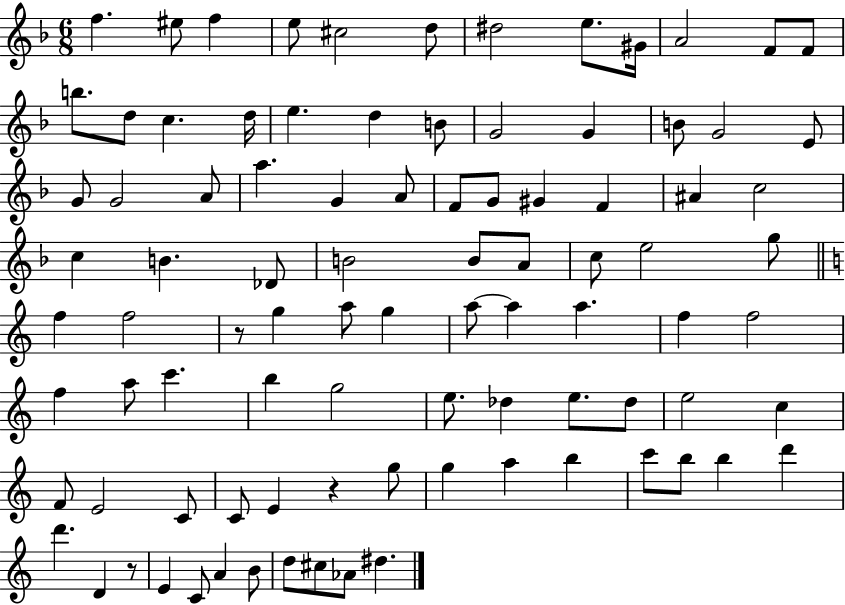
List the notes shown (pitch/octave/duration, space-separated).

F5/q. E#5/e F5/q E5/e C#5/h D5/e D#5/h E5/e. G#4/s A4/h F4/e F4/e B5/e. D5/e C5/q. D5/s E5/q. D5/q B4/e G4/h G4/q B4/e G4/h E4/e G4/e G4/h A4/e A5/q. G4/q A4/e F4/e G4/e G#4/q F4/q A#4/q C5/h C5/q B4/q. Db4/e B4/h B4/e A4/e C5/e E5/h G5/e F5/q F5/h R/e G5/q A5/e G5/q A5/e A5/q A5/q. F5/q F5/h F5/q A5/e C6/q. B5/q G5/h E5/e. Db5/q E5/e. Db5/e E5/h C5/q F4/e E4/h C4/e C4/e E4/q R/q G5/e G5/q A5/q B5/q C6/e B5/e B5/q D6/q D6/q. D4/q R/e E4/q C4/e A4/q B4/e D5/e C#5/e Ab4/e D#5/q.